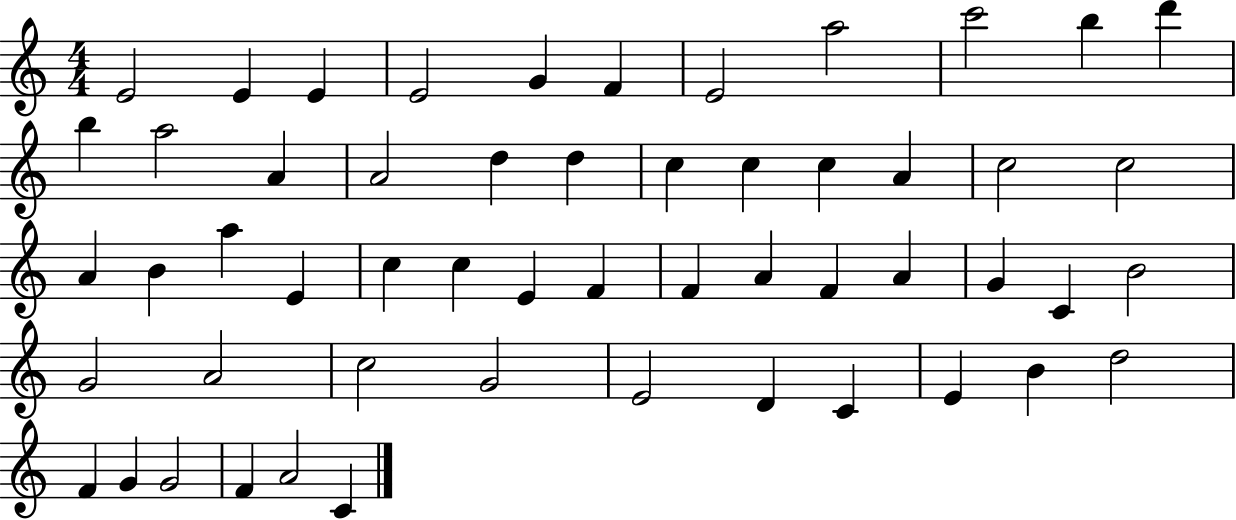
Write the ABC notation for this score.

X:1
T:
M:4/4
L:1/8
K:C
E4 E2 E2 | E4 G2 F2 | E4 a4 | c'4 b2 d'2 |
b2 a4 A2 | A4 d2 d2 | c2 c2 c2 A2 | c4 c4 |
A2 B2 a2 E2 | c2 c2 E2 F2 | F2 A2 F2 A2 | G2 C2 B4 |
G4 A4 | c4 G4 | E4 D2 C2 | E2 B2 d4 |
F2 G2 G4 | F2 A4 C2 |]